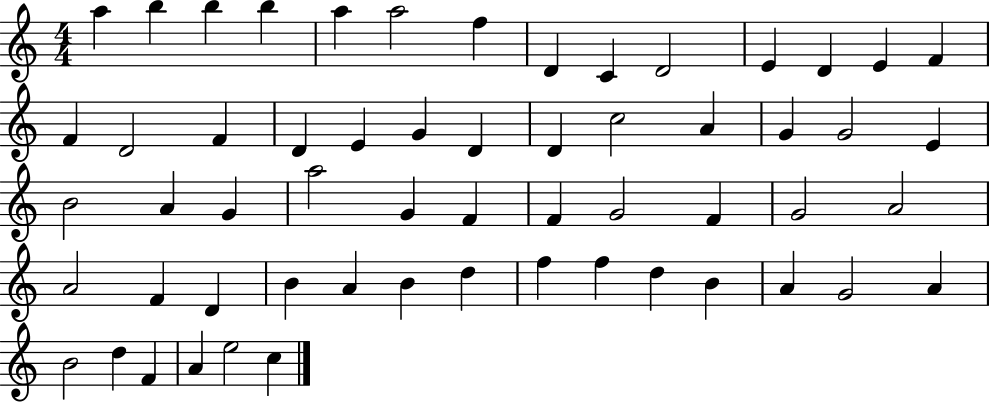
X:1
T:
M:4/4
L:1/8
K:C
a2 b2 b2 b2 | a2 a4 f2 | D2 C2 D4 | E2 D2 E2 F2 |
F2 D4 F2 | D2 E2 G2 D2 | D2 c4 A2 | G2 G4 E2 |
B4 A2 G2 | a4 G2 F2 | F2 G4 F2 | G4 A4 |
A4 F2 D2 | B2 A2 B2 d2 | f2 f2 d2 B2 | A2 G4 A2 |
B4 d2 F2 | A2 e4 c2 |]